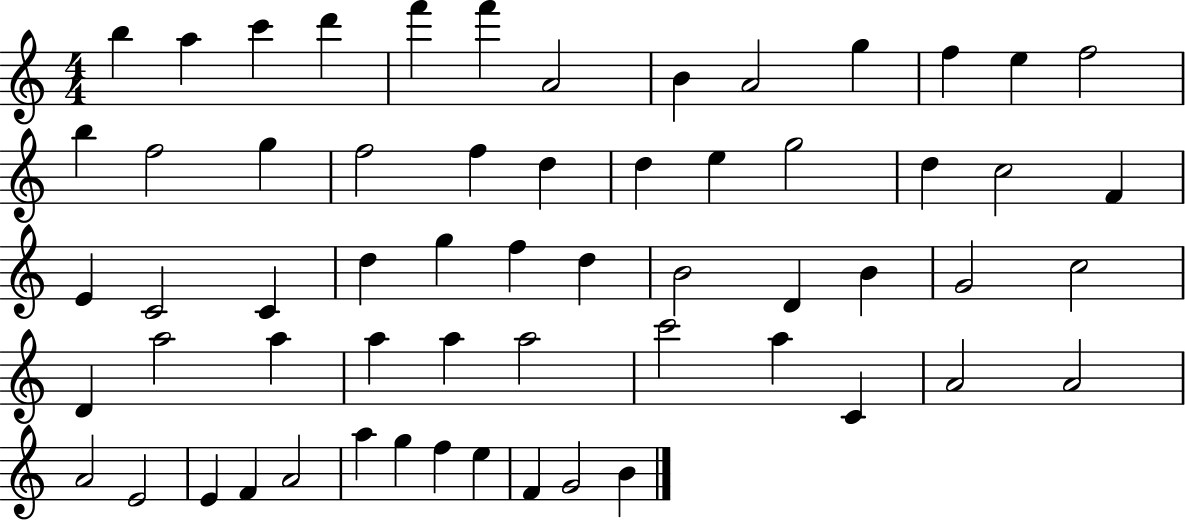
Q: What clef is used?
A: treble